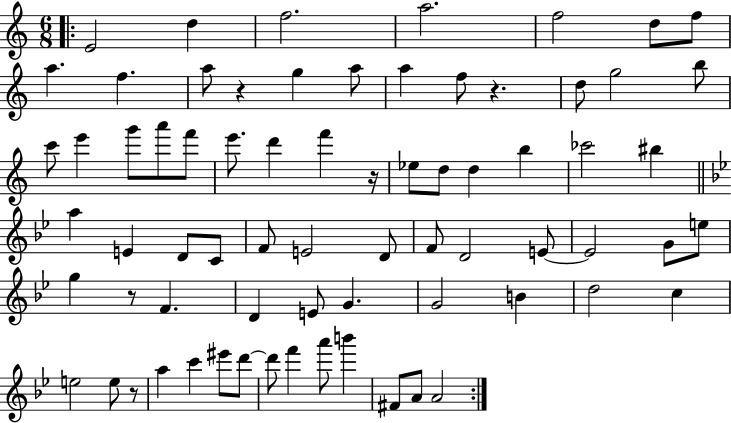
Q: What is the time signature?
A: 6/8